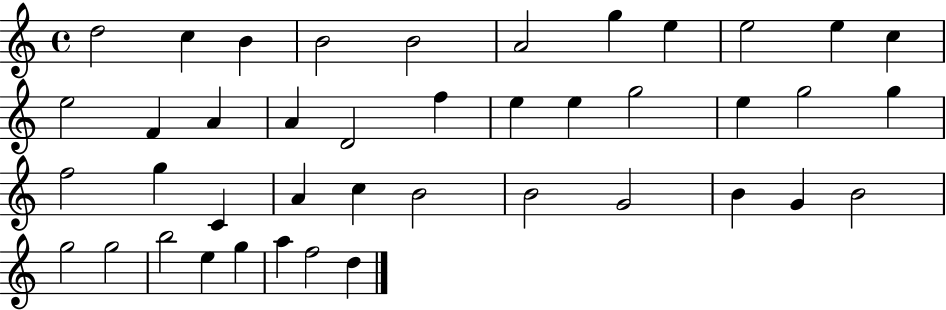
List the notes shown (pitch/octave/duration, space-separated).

D5/h C5/q B4/q B4/h B4/h A4/h G5/q E5/q E5/h E5/q C5/q E5/h F4/q A4/q A4/q D4/h F5/q E5/q E5/q G5/h E5/q G5/h G5/q F5/h G5/q C4/q A4/q C5/q B4/h B4/h G4/h B4/q G4/q B4/h G5/h G5/h B5/h E5/q G5/q A5/q F5/h D5/q